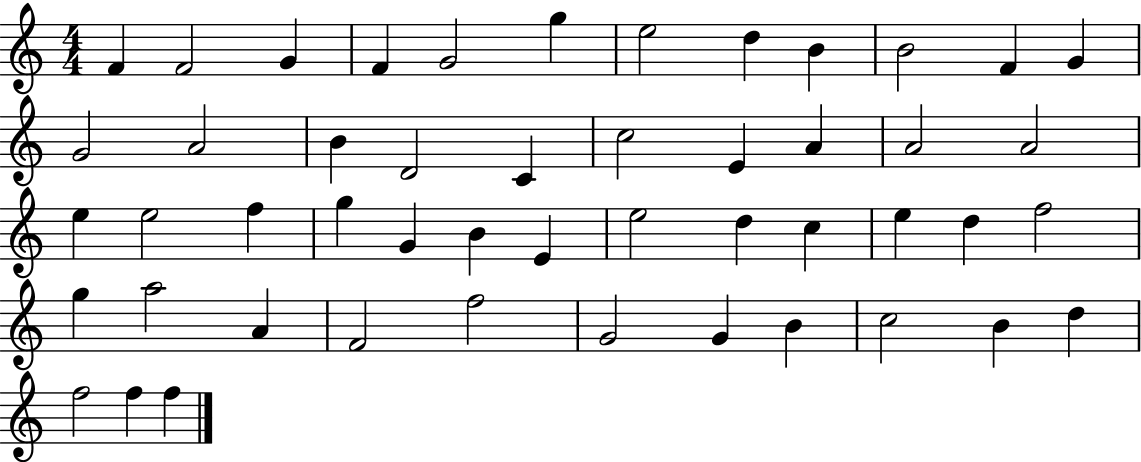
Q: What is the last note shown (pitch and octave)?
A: F5